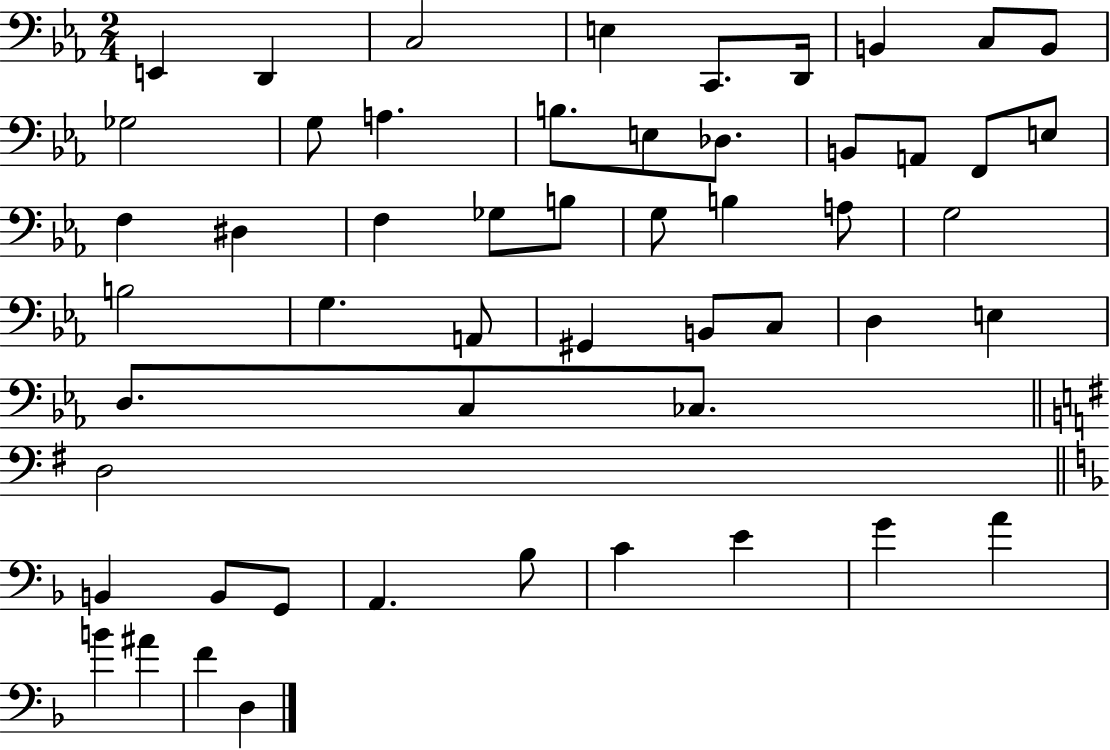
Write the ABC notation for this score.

X:1
T:
M:2/4
L:1/8
K:Eb clef=bass
=E,,2 D,,2 | C,4 | =E,2 C,,3/2 D,,/2 | =B,,2 C, =B,, |
_G,4 | G, =A,3 | =B,3/2 =E, _D,3/2 | =B,, =A,, F,, =E, |
F,2 ^D,2 | F,2 _G, =B, | G, =B,2 =A, | G,4 |
=B,4 | G,3 =A,, | ^G,,2 =B,, C, | D,2 =E,2 |
D,3/2 C, _C,3/2 ||
K:G clef=bass
D,4 ||
K:F clef=bass
=B,,2 =B,, G,, | A,,3 B, | C2 E2 | G2 A2 |
=B2 ^A2 | F2 D,2 |]